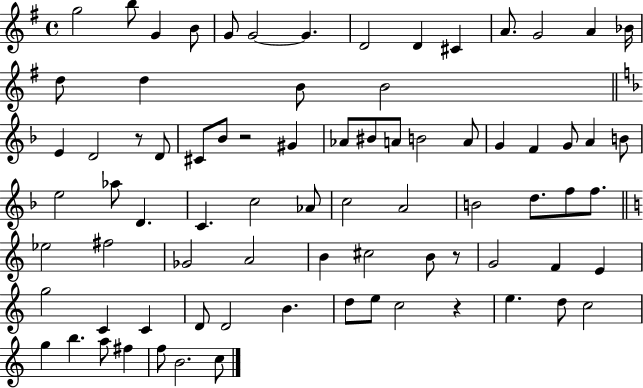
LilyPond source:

{
  \clef treble
  \time 4/4
  \defaultTimeSignature
  \key g \major
  g''2 b''8 g'4 b'8 | g'8 g'2~ g'4. | d'2 d'4 cis'4 | a'8. g'2 a'4 bes'16 | \break d''8 d''4 b'8 b'2 | \bar "||" \break \key f \major e'4 d'2 r8 d'8 | cis'8 bes'8 r2 gis'4 | aes'8 bis'8 a'8 b'2 a'8 | g'4 f'4 g'8 a'4 b'8 | \break e''2 aes''8 d'4. | c'4. c''2 aes'8 | c''2 a'2 | b'2 d''8. f''8 f''8. | \break \bar "||" \break \key a \minor ees''2 fis''2 | ges'2 a'2 | b'4 cis''2 b'8 r8 | g'2 f'4 e'4 | \break g''2 c'4 c'4 | d'8 d'2 b'4. | d''8 e''8 c''2 r4 | e''4. d''8 c''2 | \break g''4 b''4. a''8 fis''4 | f''8 b'2. c''8 | \bar "|."
}